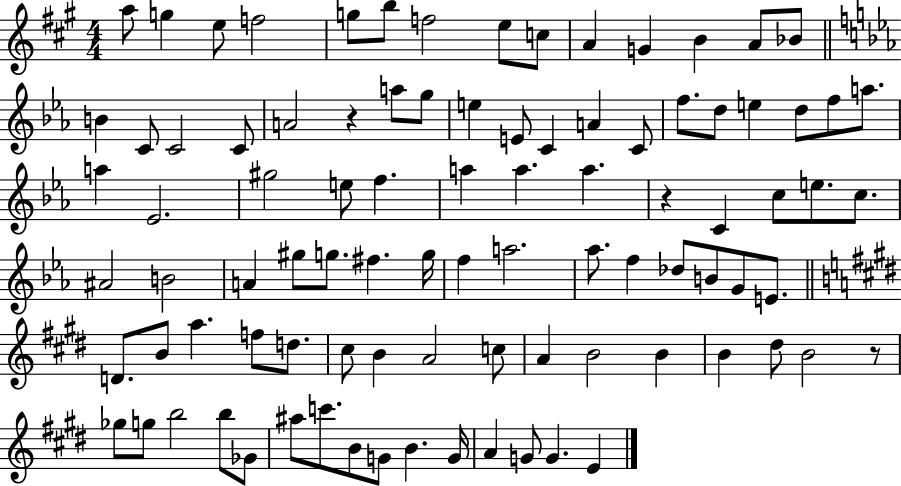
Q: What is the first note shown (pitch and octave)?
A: A5